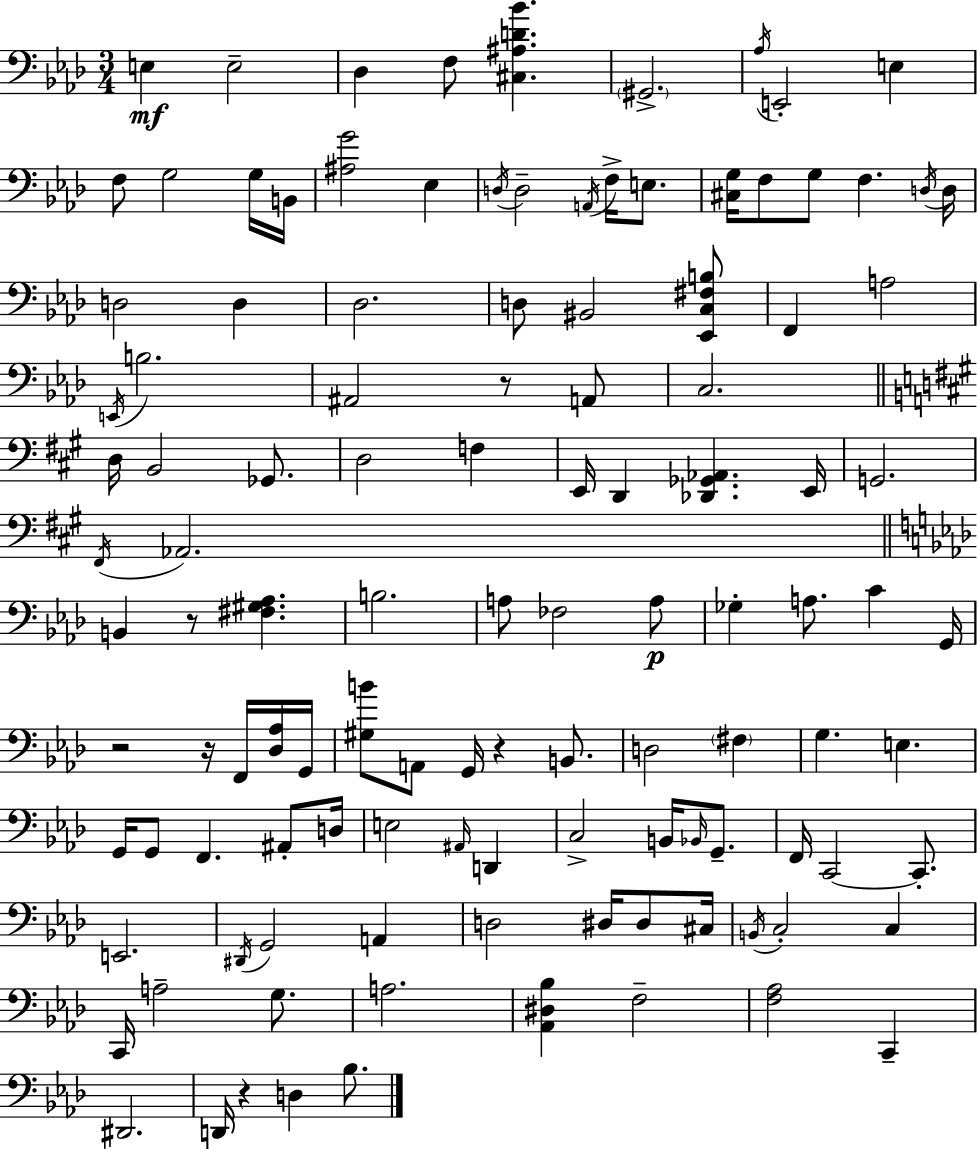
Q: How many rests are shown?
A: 6